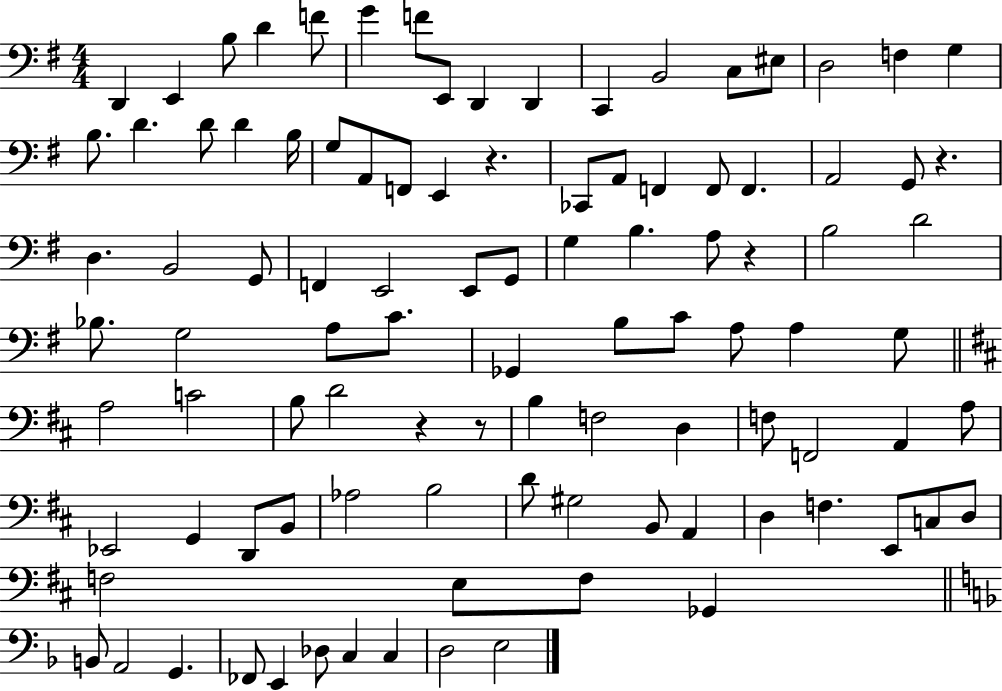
{
  \clef bass
  \numericTimeSignature
  \time 4/4
  \key g \major
  d,4 e,4 b8 d'4 f'8 | g'4 f'8 e,8 d,4 d,4 | c,4 b,2 c8 eis8 | d2 f4 g4 | \break b8. d'4. d'8 d'4 b16 | g8 a,8 f,8 e,4 r4. | ces,8 a,8 f,4 f,8 f,4. | a,2 g,8 r4. | \break d4. b,2 g,8 | f,4 e,2 e,8 g,8 | g4 b4. a8 r4 | b2 d'2 | \break bes8. g2 a8 c'8. | ges,4 b8 c'8 a8 a4 g8 | \bar "||" \break \key d \major a2 c'2 | b8 d'2 r4 r8 | b4 f2 d4 | f8 f,2 a,4 a8 | \break ees,2 g,4 d,8 b,8 | aes2 b2 | d'8 gis2 b,8 a,4 | d4 f4. e,8 c8 d8 | \break f2 e8 f8 ges,4 | \bar "||" \break \key d \minor b,8 a,2 g,4. | fes,8 e,4 des8 c4 c4 | d2 e2 | \bar "|."
}